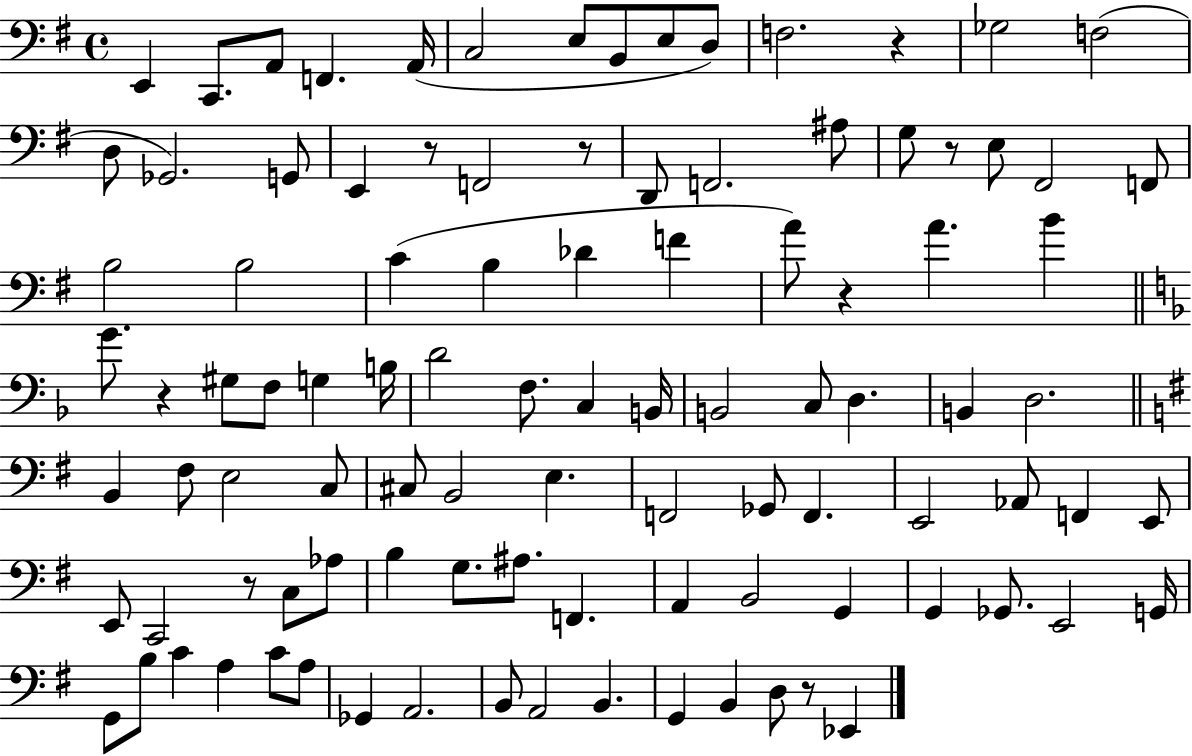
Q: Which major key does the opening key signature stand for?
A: G major